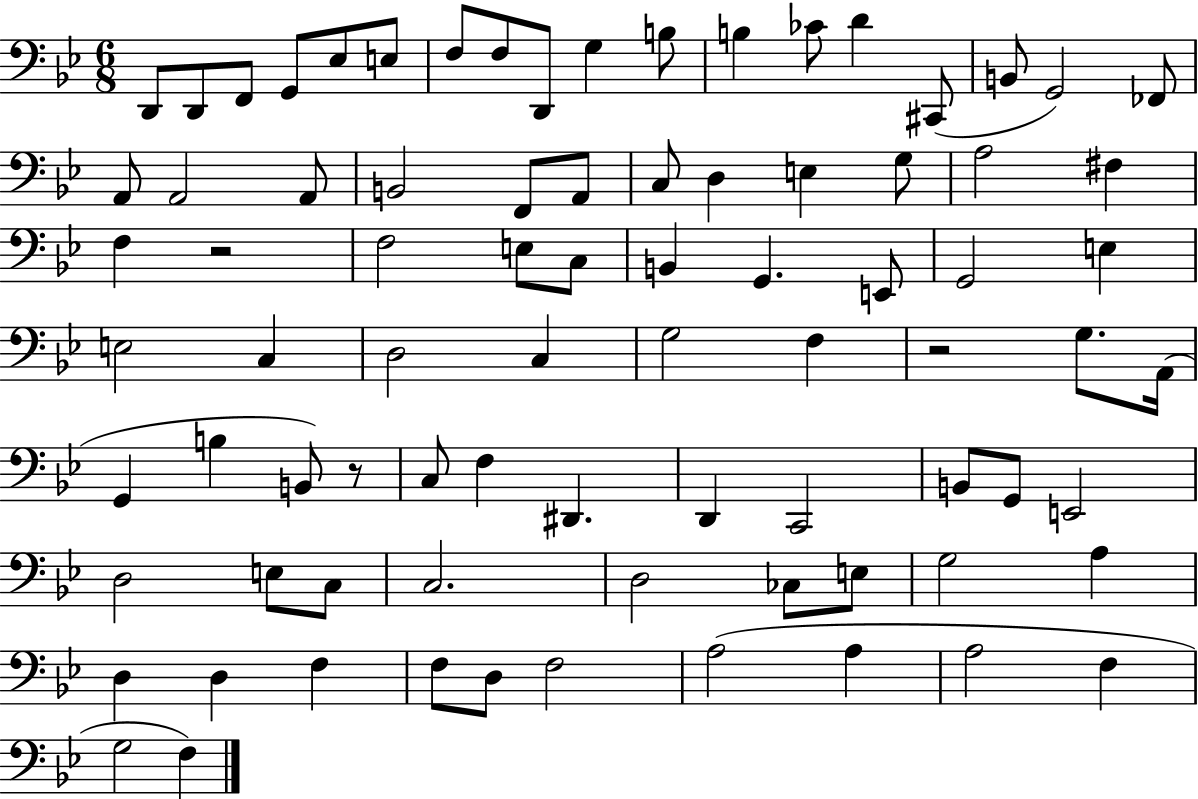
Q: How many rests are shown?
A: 3